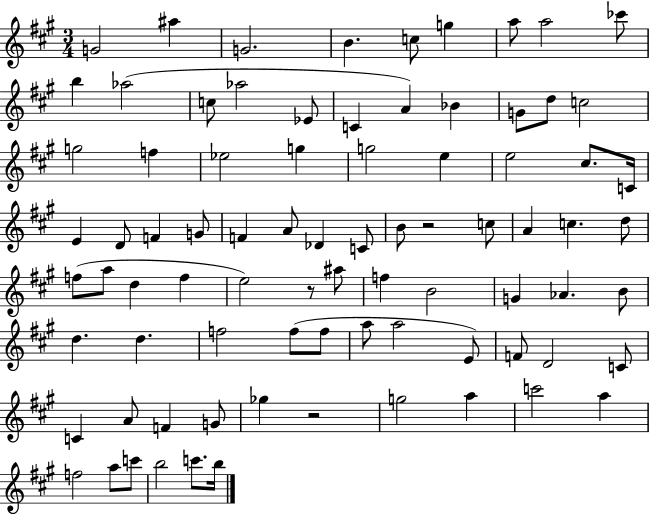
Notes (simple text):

G4/h A#5/q G4/h. B4/q. C5/e G5/q A5/e A5/h Cb6/e B5/q Ab5/h C5/e Ab5/h Eb4/e C4/q A4/q Bb4/q G4/e D5/e C5/h G5/h F5/q Eb5/h G5/q G5/h E5/q E5/h C#5/e. C4/s E4/q D4/e F4/q G4/e F4/q A4/e Db4/q C4/e B4/e R/h C5/e A4/q C5/q. D5/e F5/e A5/e D5/q F5/q E5/h R/e A#5/e F5/q B4/h G4/q Ab4/q. B4/e D5/q. D5/q. F5/h F5/e F5/e A5/e A5/h E4/e F4/e D4/h C4/e C4/q A4/e F4/q G4/e Gb5/q R/h G5/h A5/q C6/h A5/q F5/h A5/e C6/e B5/h C6/e. B5/s